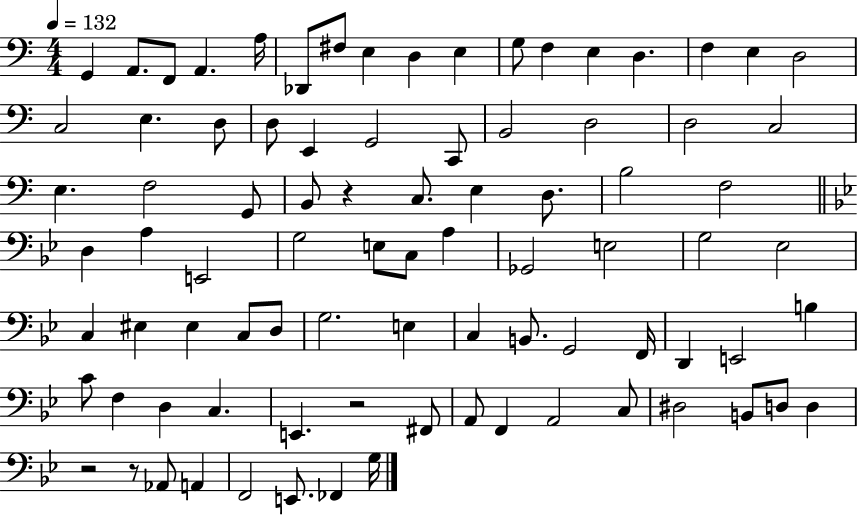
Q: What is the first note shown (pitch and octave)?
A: G2